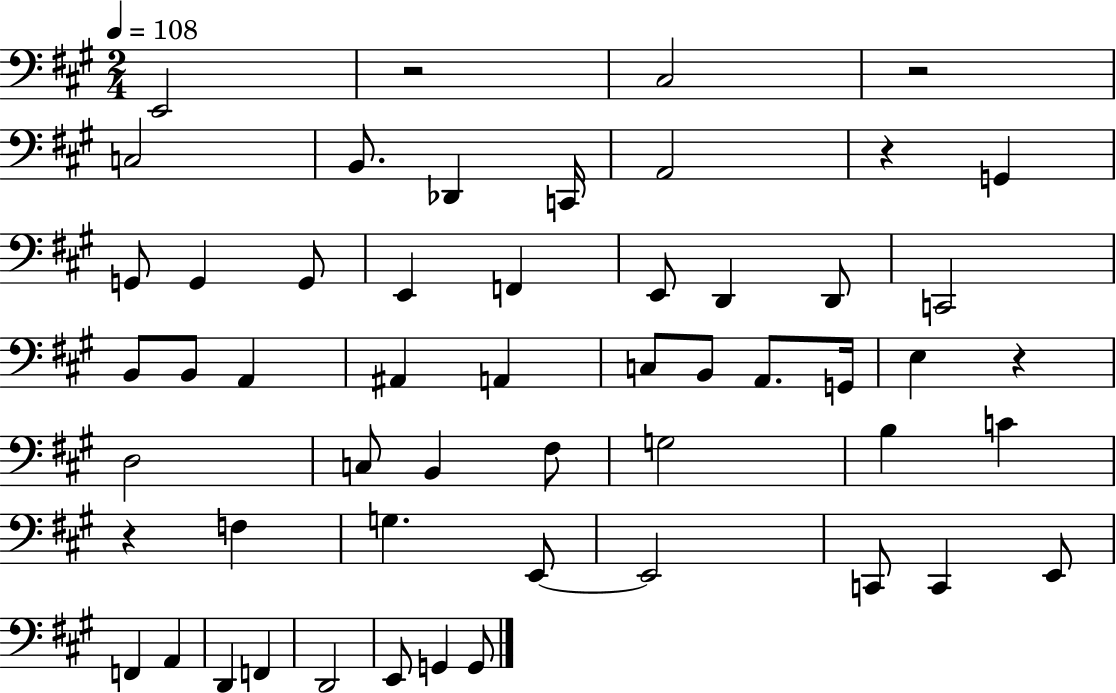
E2/h R/h C#3/h R/h C3/h B2/e. Db2/q C2/s A2/h R/q G2/q G2/e G2/q G2/e E2/q F2/q E2/e D2/q D2/e C2/h B2/e B2/e A2/q A#2/q A2/q C3/e B2/e A2/e. G2/s E3/q R/q D3/h C3/e B2/q F#3/e G3/h B3/q C4/q R/q F3/q G3/q. E2/e E2/h C2/e C2/q E2/e F2/q A2/q D2/q F2/q D2/h E2/e G2/q G2/e